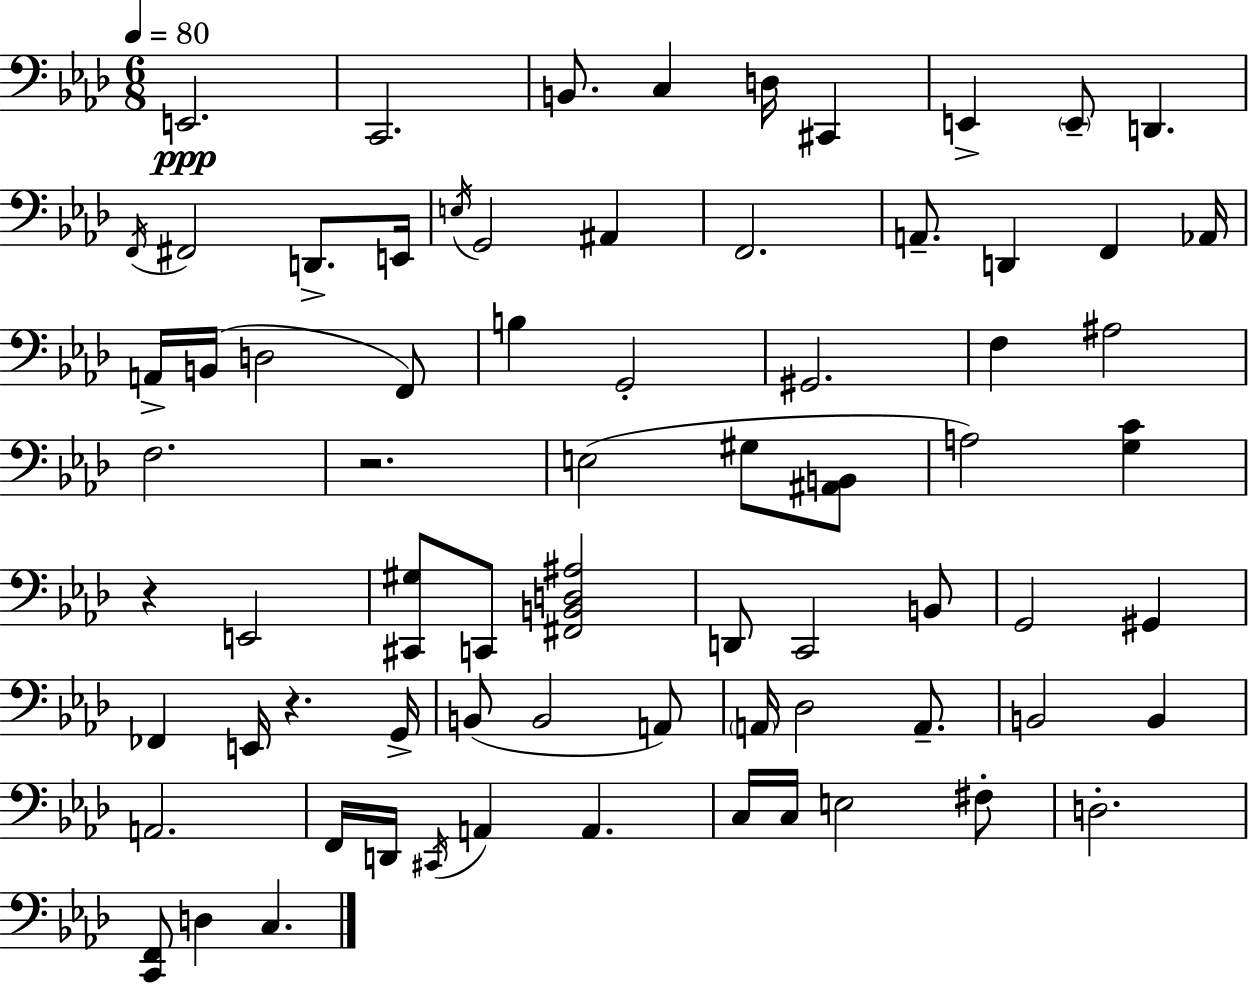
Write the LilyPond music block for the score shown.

{
  \clef bass
  \numericTimeSignature
  \time 6/8
  \key aes \major
  \tempo 4 = 80
  e,2.\ppp | c,2. | b,8. c4 d16 cis,4 | e,4-> \parenthesize e,8-- d,4. | \break \acciaccatura { f,16 } fis,2 d,8.-> e,16 | \acciaccatura { e16 } g,2 ais,4 | f,2. | a,8.-- d,4 f,4 aes,16 | \break a,16-> b,16( d2 f,8) | b4 g,2-. | gis,2. | f4 ais2 | \break f2. | r2. | e2( gis8 <ais, b,>8 | a2) <g c'>4 | \break r4 e,2 | <cis, gis>8 c,8 <fis, b, d ais>2 | d,8 c,2 b,8 | g,2 gis,4 | \break fes,4 e,16 r4. g,16-> | b,8( b,2 a,8) | \parenthesize a,16 des2 a,8.-- | b,2 b,4 | \break a,2. | f,16 d,16 \acciaccatura { cis,16 } a,4 a,4. | c16 c16 e2 fis8-. | d2.-. | \break <c, f,>8 d4 c4. | \bar "|."
}